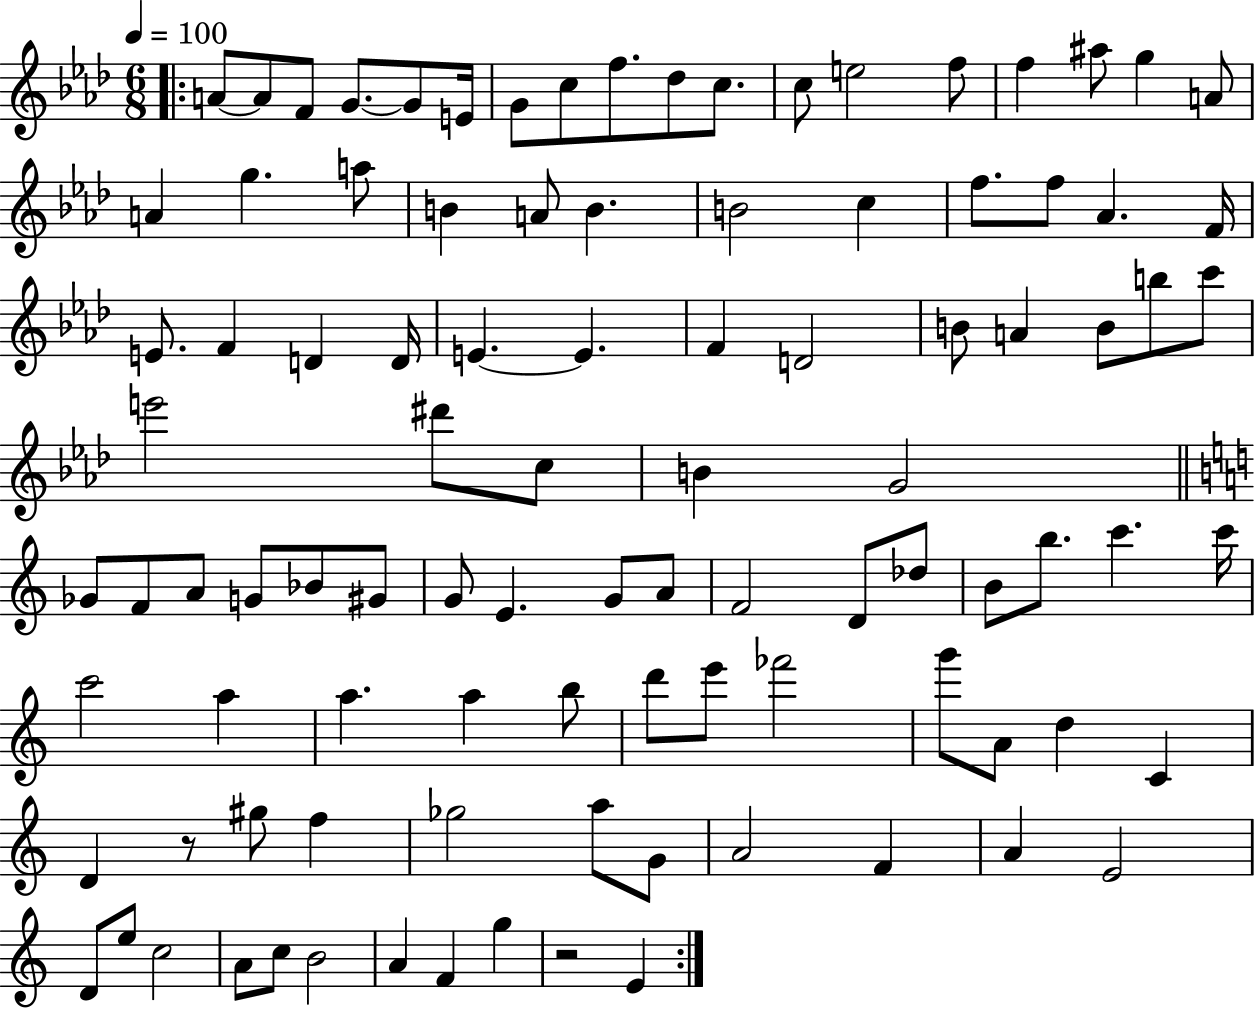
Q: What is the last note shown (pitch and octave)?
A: E4